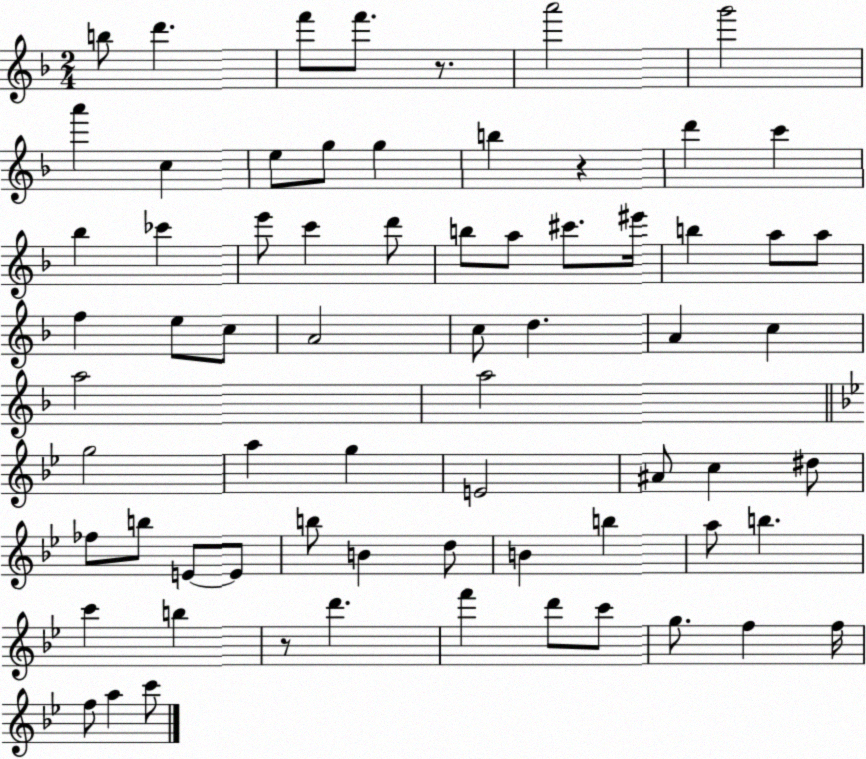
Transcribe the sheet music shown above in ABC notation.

X:1
T:
M:2/4
L:1/8
K:F
=b d'3 | f' f'3/2 z3/2 | a'4 | g'4 |
a'2 c2 | e g g2 | =b2 z2 | d'2 c'2 |
b2 _c'2 | e' c'2 d' | =b a ^c'3/2 ^e'/2 | =b2 a a |
f2 e c | A4 | c d3 | A2 c2 |
a4 | a4 ||
K:Gm
g4 | a2 g2 | =E4 | ^A c2 ^d |
_f =b =E- =E | =b =B2 d | =B2 =b2 | a =b3 |
c'2 =b2 | z d'3 | f'2 d' c' | g3/2 f2 f/2 |
f a2 c' |]